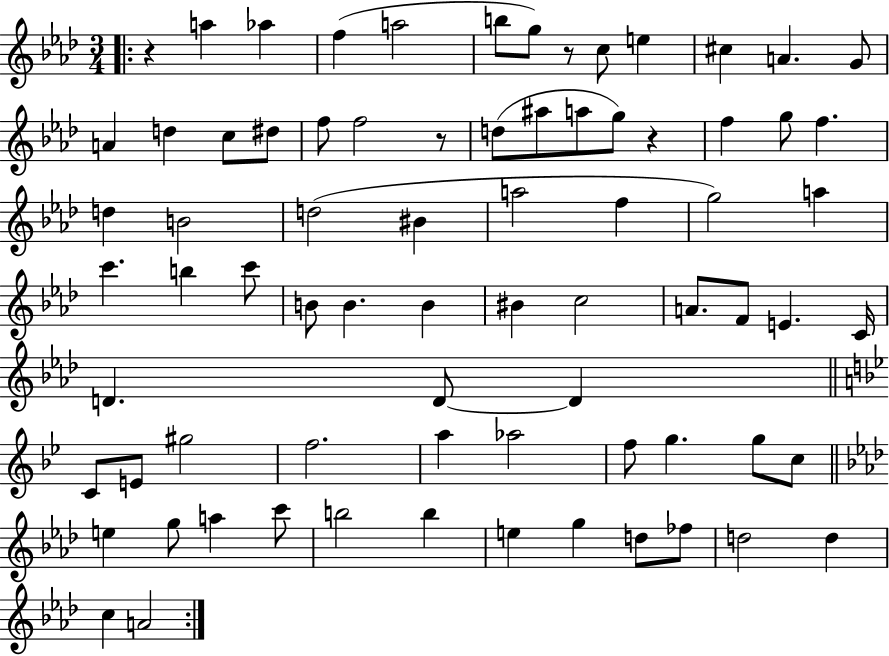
{
  \clef treble
  \numericTimeSignature
  \time 3/4
  \key aes \major
  \repeat volta 2 { \bar ".|:" r4 a''4 aes''4 | f''4( a''2 | b''8 g''8) r8 c''8 e''4 | cis''4 a'4. g'8 | \break a'4 d''4 c''8 dis''8 | f''8 f''2 r8 | d''8( ais''8 a''8 g''8) r4 | f''4 g''8 f''4. | \break d''4 b'2 | d''2( bis'4 | a''2 f''4 | g''2) a''4 | \break c'''4. b''4 c'''8 | b'8 b'4. b'4 | bis'4 c''2 | a'8. f'8 e'4. c'16 | \break d'4. d'8~ d'4 | \bar "||" \break \key bes \major c'8 e'8 gis''2 | f''2. | a''4 aes''2 | f''8 g''4. g''8 c''8 | \break \bar "||" \break \key aes \major e''4 g''8 a''4 c'''8 | b''2 b''4 | e''4 g''4 d''8 fes''8 | d''2 d''4 | \break c''4 a'2 | }
}